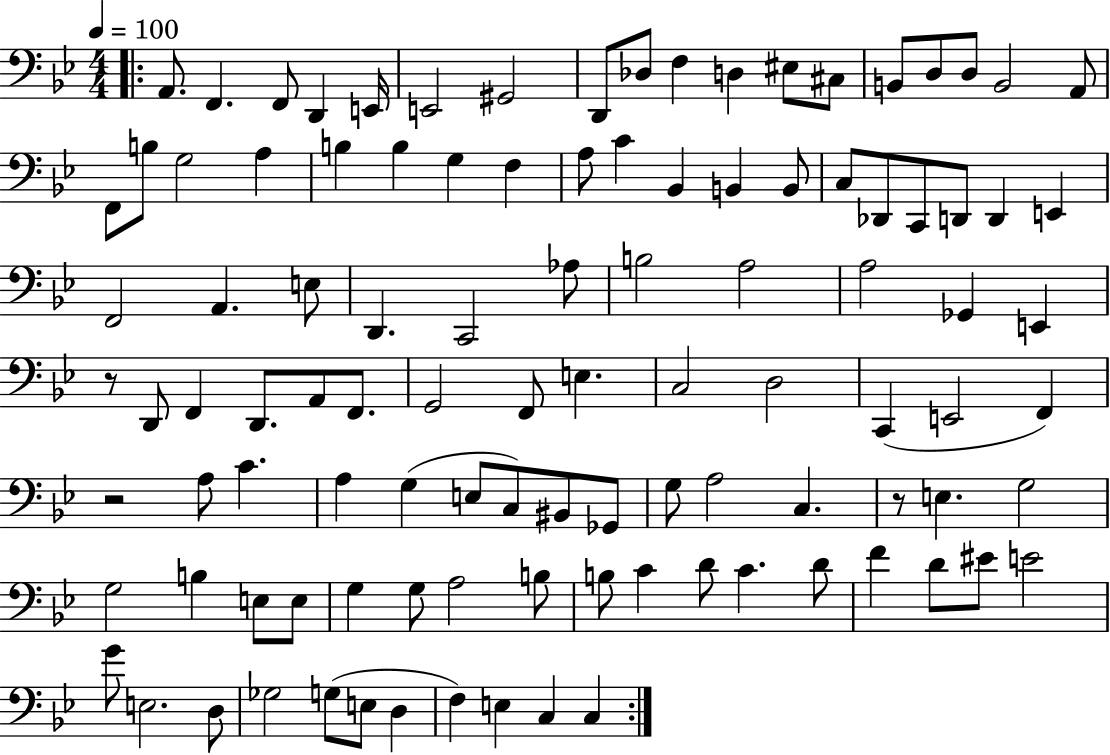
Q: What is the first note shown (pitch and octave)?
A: A2